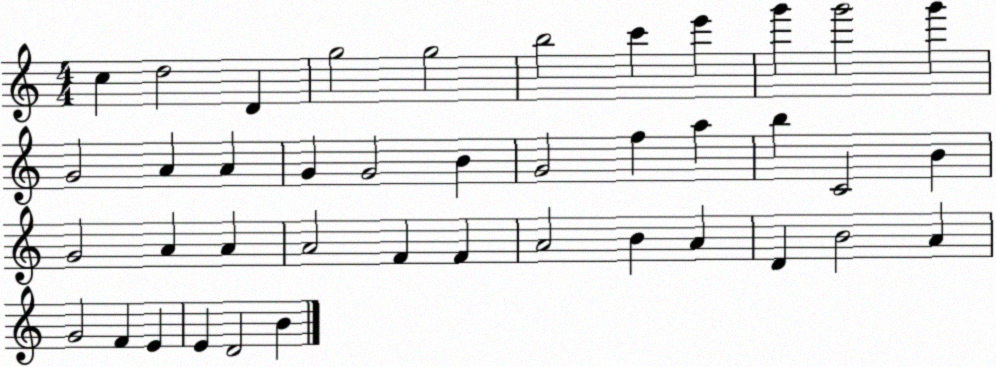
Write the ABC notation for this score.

X:1
T:
M:4/4
L:1/8
K:C
c2 d4 D2 | g4 g4 | b4 c'2 e'2 | g'2 g'4 g'2 |
G4 A2 A2 | G2 G4 B2 | G4 f2 a2 | b2 C4 B2 |
G4 A2 A2 | A4 F2 F2 | A4 B2 A2 | D2 B4 A2 |
G4 F2 E2 | E2 D4 B2 |]